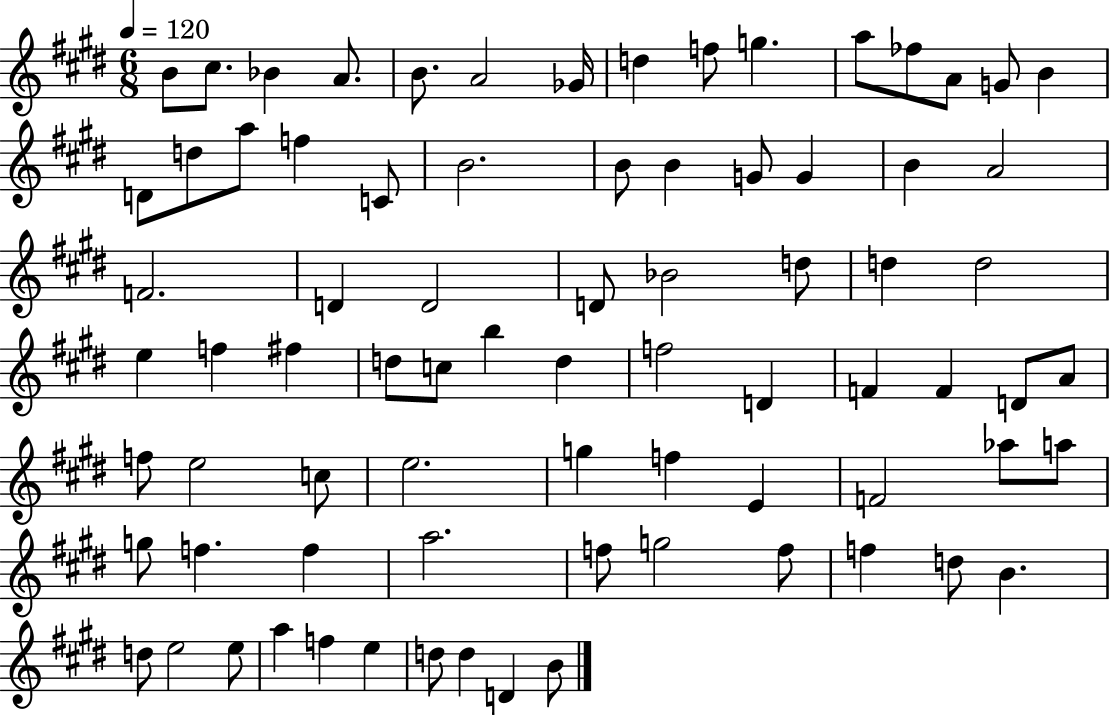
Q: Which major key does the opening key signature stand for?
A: E major